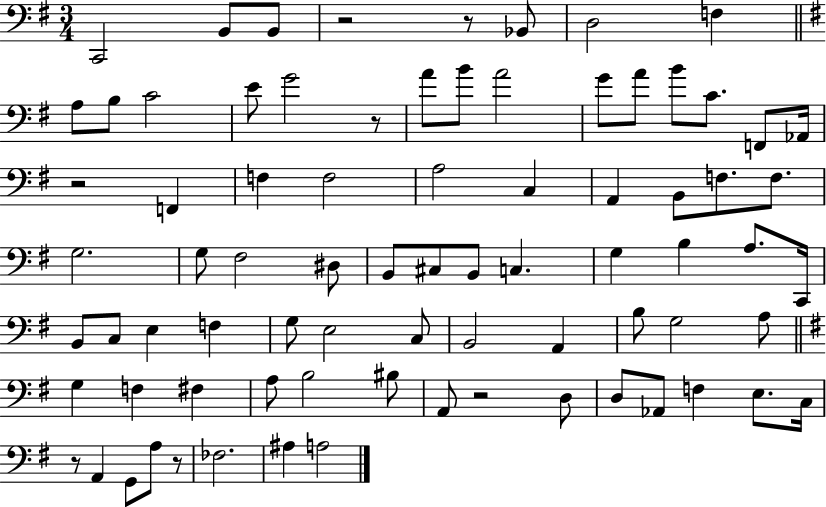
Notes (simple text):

C2/h B2/e B2/e R/h R/e Bb2/e D3/h F3/q A3/e B3/e C4/h E4/e G4/h R/e A4/e B4/e A4/h G4/e A4/e B4/e C4/e. F2/e Ab2/s R/h F2/q F3/q F3/h A3/h C3/q A2/q B2/e F3/e. F3/e. G3/h. G3/e F#3/h D#3/e B2/e C#3/e B2/e C3/q. G3/q B3/q A3/e. C2/s B2/e C3/e E3/q F3/q G3/e E3/h C3/e B2/h A2/q B3/e G3/h A3/e G3/q F3/q F#3/q A3/e B3/h B#3/e A2/e R/h D3/e D3/e Ab2/e F3/q E3/e. C3/s R/e A2/q G2/e A3/e R/e Fb3/h. A#3/q A3/h